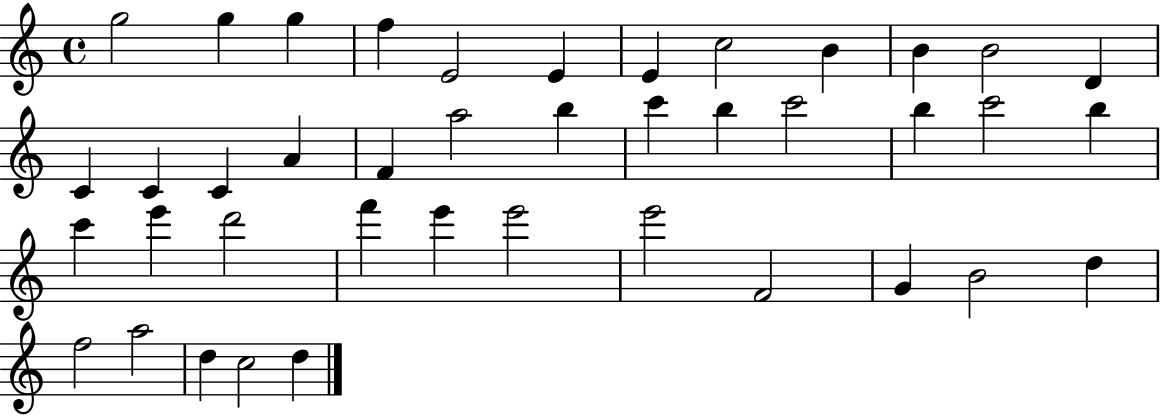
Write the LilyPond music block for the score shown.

{
  \clef treble
  \time 4/4
  \defaultTimeSignature
  \key c \major
  g''2 g''4 g''4 | f''4 e'2 e'4 | e'4 c''2 b'4 | b'4 b'2 d'4 | \break c'4 c'4 c'4 a'4 | f'4 a''2 b''4 | c'''4 b''4 c'''2 | b''4 c'''2 b''4 | \break c'''4 e'''4 d'''2 | f'''4 e'''4 e'''2 | e'''2 f'2 | g'4 b'2 d''4 | \break f''2 a''2 | d''4 c''2 d''4 | \bar "|."
}